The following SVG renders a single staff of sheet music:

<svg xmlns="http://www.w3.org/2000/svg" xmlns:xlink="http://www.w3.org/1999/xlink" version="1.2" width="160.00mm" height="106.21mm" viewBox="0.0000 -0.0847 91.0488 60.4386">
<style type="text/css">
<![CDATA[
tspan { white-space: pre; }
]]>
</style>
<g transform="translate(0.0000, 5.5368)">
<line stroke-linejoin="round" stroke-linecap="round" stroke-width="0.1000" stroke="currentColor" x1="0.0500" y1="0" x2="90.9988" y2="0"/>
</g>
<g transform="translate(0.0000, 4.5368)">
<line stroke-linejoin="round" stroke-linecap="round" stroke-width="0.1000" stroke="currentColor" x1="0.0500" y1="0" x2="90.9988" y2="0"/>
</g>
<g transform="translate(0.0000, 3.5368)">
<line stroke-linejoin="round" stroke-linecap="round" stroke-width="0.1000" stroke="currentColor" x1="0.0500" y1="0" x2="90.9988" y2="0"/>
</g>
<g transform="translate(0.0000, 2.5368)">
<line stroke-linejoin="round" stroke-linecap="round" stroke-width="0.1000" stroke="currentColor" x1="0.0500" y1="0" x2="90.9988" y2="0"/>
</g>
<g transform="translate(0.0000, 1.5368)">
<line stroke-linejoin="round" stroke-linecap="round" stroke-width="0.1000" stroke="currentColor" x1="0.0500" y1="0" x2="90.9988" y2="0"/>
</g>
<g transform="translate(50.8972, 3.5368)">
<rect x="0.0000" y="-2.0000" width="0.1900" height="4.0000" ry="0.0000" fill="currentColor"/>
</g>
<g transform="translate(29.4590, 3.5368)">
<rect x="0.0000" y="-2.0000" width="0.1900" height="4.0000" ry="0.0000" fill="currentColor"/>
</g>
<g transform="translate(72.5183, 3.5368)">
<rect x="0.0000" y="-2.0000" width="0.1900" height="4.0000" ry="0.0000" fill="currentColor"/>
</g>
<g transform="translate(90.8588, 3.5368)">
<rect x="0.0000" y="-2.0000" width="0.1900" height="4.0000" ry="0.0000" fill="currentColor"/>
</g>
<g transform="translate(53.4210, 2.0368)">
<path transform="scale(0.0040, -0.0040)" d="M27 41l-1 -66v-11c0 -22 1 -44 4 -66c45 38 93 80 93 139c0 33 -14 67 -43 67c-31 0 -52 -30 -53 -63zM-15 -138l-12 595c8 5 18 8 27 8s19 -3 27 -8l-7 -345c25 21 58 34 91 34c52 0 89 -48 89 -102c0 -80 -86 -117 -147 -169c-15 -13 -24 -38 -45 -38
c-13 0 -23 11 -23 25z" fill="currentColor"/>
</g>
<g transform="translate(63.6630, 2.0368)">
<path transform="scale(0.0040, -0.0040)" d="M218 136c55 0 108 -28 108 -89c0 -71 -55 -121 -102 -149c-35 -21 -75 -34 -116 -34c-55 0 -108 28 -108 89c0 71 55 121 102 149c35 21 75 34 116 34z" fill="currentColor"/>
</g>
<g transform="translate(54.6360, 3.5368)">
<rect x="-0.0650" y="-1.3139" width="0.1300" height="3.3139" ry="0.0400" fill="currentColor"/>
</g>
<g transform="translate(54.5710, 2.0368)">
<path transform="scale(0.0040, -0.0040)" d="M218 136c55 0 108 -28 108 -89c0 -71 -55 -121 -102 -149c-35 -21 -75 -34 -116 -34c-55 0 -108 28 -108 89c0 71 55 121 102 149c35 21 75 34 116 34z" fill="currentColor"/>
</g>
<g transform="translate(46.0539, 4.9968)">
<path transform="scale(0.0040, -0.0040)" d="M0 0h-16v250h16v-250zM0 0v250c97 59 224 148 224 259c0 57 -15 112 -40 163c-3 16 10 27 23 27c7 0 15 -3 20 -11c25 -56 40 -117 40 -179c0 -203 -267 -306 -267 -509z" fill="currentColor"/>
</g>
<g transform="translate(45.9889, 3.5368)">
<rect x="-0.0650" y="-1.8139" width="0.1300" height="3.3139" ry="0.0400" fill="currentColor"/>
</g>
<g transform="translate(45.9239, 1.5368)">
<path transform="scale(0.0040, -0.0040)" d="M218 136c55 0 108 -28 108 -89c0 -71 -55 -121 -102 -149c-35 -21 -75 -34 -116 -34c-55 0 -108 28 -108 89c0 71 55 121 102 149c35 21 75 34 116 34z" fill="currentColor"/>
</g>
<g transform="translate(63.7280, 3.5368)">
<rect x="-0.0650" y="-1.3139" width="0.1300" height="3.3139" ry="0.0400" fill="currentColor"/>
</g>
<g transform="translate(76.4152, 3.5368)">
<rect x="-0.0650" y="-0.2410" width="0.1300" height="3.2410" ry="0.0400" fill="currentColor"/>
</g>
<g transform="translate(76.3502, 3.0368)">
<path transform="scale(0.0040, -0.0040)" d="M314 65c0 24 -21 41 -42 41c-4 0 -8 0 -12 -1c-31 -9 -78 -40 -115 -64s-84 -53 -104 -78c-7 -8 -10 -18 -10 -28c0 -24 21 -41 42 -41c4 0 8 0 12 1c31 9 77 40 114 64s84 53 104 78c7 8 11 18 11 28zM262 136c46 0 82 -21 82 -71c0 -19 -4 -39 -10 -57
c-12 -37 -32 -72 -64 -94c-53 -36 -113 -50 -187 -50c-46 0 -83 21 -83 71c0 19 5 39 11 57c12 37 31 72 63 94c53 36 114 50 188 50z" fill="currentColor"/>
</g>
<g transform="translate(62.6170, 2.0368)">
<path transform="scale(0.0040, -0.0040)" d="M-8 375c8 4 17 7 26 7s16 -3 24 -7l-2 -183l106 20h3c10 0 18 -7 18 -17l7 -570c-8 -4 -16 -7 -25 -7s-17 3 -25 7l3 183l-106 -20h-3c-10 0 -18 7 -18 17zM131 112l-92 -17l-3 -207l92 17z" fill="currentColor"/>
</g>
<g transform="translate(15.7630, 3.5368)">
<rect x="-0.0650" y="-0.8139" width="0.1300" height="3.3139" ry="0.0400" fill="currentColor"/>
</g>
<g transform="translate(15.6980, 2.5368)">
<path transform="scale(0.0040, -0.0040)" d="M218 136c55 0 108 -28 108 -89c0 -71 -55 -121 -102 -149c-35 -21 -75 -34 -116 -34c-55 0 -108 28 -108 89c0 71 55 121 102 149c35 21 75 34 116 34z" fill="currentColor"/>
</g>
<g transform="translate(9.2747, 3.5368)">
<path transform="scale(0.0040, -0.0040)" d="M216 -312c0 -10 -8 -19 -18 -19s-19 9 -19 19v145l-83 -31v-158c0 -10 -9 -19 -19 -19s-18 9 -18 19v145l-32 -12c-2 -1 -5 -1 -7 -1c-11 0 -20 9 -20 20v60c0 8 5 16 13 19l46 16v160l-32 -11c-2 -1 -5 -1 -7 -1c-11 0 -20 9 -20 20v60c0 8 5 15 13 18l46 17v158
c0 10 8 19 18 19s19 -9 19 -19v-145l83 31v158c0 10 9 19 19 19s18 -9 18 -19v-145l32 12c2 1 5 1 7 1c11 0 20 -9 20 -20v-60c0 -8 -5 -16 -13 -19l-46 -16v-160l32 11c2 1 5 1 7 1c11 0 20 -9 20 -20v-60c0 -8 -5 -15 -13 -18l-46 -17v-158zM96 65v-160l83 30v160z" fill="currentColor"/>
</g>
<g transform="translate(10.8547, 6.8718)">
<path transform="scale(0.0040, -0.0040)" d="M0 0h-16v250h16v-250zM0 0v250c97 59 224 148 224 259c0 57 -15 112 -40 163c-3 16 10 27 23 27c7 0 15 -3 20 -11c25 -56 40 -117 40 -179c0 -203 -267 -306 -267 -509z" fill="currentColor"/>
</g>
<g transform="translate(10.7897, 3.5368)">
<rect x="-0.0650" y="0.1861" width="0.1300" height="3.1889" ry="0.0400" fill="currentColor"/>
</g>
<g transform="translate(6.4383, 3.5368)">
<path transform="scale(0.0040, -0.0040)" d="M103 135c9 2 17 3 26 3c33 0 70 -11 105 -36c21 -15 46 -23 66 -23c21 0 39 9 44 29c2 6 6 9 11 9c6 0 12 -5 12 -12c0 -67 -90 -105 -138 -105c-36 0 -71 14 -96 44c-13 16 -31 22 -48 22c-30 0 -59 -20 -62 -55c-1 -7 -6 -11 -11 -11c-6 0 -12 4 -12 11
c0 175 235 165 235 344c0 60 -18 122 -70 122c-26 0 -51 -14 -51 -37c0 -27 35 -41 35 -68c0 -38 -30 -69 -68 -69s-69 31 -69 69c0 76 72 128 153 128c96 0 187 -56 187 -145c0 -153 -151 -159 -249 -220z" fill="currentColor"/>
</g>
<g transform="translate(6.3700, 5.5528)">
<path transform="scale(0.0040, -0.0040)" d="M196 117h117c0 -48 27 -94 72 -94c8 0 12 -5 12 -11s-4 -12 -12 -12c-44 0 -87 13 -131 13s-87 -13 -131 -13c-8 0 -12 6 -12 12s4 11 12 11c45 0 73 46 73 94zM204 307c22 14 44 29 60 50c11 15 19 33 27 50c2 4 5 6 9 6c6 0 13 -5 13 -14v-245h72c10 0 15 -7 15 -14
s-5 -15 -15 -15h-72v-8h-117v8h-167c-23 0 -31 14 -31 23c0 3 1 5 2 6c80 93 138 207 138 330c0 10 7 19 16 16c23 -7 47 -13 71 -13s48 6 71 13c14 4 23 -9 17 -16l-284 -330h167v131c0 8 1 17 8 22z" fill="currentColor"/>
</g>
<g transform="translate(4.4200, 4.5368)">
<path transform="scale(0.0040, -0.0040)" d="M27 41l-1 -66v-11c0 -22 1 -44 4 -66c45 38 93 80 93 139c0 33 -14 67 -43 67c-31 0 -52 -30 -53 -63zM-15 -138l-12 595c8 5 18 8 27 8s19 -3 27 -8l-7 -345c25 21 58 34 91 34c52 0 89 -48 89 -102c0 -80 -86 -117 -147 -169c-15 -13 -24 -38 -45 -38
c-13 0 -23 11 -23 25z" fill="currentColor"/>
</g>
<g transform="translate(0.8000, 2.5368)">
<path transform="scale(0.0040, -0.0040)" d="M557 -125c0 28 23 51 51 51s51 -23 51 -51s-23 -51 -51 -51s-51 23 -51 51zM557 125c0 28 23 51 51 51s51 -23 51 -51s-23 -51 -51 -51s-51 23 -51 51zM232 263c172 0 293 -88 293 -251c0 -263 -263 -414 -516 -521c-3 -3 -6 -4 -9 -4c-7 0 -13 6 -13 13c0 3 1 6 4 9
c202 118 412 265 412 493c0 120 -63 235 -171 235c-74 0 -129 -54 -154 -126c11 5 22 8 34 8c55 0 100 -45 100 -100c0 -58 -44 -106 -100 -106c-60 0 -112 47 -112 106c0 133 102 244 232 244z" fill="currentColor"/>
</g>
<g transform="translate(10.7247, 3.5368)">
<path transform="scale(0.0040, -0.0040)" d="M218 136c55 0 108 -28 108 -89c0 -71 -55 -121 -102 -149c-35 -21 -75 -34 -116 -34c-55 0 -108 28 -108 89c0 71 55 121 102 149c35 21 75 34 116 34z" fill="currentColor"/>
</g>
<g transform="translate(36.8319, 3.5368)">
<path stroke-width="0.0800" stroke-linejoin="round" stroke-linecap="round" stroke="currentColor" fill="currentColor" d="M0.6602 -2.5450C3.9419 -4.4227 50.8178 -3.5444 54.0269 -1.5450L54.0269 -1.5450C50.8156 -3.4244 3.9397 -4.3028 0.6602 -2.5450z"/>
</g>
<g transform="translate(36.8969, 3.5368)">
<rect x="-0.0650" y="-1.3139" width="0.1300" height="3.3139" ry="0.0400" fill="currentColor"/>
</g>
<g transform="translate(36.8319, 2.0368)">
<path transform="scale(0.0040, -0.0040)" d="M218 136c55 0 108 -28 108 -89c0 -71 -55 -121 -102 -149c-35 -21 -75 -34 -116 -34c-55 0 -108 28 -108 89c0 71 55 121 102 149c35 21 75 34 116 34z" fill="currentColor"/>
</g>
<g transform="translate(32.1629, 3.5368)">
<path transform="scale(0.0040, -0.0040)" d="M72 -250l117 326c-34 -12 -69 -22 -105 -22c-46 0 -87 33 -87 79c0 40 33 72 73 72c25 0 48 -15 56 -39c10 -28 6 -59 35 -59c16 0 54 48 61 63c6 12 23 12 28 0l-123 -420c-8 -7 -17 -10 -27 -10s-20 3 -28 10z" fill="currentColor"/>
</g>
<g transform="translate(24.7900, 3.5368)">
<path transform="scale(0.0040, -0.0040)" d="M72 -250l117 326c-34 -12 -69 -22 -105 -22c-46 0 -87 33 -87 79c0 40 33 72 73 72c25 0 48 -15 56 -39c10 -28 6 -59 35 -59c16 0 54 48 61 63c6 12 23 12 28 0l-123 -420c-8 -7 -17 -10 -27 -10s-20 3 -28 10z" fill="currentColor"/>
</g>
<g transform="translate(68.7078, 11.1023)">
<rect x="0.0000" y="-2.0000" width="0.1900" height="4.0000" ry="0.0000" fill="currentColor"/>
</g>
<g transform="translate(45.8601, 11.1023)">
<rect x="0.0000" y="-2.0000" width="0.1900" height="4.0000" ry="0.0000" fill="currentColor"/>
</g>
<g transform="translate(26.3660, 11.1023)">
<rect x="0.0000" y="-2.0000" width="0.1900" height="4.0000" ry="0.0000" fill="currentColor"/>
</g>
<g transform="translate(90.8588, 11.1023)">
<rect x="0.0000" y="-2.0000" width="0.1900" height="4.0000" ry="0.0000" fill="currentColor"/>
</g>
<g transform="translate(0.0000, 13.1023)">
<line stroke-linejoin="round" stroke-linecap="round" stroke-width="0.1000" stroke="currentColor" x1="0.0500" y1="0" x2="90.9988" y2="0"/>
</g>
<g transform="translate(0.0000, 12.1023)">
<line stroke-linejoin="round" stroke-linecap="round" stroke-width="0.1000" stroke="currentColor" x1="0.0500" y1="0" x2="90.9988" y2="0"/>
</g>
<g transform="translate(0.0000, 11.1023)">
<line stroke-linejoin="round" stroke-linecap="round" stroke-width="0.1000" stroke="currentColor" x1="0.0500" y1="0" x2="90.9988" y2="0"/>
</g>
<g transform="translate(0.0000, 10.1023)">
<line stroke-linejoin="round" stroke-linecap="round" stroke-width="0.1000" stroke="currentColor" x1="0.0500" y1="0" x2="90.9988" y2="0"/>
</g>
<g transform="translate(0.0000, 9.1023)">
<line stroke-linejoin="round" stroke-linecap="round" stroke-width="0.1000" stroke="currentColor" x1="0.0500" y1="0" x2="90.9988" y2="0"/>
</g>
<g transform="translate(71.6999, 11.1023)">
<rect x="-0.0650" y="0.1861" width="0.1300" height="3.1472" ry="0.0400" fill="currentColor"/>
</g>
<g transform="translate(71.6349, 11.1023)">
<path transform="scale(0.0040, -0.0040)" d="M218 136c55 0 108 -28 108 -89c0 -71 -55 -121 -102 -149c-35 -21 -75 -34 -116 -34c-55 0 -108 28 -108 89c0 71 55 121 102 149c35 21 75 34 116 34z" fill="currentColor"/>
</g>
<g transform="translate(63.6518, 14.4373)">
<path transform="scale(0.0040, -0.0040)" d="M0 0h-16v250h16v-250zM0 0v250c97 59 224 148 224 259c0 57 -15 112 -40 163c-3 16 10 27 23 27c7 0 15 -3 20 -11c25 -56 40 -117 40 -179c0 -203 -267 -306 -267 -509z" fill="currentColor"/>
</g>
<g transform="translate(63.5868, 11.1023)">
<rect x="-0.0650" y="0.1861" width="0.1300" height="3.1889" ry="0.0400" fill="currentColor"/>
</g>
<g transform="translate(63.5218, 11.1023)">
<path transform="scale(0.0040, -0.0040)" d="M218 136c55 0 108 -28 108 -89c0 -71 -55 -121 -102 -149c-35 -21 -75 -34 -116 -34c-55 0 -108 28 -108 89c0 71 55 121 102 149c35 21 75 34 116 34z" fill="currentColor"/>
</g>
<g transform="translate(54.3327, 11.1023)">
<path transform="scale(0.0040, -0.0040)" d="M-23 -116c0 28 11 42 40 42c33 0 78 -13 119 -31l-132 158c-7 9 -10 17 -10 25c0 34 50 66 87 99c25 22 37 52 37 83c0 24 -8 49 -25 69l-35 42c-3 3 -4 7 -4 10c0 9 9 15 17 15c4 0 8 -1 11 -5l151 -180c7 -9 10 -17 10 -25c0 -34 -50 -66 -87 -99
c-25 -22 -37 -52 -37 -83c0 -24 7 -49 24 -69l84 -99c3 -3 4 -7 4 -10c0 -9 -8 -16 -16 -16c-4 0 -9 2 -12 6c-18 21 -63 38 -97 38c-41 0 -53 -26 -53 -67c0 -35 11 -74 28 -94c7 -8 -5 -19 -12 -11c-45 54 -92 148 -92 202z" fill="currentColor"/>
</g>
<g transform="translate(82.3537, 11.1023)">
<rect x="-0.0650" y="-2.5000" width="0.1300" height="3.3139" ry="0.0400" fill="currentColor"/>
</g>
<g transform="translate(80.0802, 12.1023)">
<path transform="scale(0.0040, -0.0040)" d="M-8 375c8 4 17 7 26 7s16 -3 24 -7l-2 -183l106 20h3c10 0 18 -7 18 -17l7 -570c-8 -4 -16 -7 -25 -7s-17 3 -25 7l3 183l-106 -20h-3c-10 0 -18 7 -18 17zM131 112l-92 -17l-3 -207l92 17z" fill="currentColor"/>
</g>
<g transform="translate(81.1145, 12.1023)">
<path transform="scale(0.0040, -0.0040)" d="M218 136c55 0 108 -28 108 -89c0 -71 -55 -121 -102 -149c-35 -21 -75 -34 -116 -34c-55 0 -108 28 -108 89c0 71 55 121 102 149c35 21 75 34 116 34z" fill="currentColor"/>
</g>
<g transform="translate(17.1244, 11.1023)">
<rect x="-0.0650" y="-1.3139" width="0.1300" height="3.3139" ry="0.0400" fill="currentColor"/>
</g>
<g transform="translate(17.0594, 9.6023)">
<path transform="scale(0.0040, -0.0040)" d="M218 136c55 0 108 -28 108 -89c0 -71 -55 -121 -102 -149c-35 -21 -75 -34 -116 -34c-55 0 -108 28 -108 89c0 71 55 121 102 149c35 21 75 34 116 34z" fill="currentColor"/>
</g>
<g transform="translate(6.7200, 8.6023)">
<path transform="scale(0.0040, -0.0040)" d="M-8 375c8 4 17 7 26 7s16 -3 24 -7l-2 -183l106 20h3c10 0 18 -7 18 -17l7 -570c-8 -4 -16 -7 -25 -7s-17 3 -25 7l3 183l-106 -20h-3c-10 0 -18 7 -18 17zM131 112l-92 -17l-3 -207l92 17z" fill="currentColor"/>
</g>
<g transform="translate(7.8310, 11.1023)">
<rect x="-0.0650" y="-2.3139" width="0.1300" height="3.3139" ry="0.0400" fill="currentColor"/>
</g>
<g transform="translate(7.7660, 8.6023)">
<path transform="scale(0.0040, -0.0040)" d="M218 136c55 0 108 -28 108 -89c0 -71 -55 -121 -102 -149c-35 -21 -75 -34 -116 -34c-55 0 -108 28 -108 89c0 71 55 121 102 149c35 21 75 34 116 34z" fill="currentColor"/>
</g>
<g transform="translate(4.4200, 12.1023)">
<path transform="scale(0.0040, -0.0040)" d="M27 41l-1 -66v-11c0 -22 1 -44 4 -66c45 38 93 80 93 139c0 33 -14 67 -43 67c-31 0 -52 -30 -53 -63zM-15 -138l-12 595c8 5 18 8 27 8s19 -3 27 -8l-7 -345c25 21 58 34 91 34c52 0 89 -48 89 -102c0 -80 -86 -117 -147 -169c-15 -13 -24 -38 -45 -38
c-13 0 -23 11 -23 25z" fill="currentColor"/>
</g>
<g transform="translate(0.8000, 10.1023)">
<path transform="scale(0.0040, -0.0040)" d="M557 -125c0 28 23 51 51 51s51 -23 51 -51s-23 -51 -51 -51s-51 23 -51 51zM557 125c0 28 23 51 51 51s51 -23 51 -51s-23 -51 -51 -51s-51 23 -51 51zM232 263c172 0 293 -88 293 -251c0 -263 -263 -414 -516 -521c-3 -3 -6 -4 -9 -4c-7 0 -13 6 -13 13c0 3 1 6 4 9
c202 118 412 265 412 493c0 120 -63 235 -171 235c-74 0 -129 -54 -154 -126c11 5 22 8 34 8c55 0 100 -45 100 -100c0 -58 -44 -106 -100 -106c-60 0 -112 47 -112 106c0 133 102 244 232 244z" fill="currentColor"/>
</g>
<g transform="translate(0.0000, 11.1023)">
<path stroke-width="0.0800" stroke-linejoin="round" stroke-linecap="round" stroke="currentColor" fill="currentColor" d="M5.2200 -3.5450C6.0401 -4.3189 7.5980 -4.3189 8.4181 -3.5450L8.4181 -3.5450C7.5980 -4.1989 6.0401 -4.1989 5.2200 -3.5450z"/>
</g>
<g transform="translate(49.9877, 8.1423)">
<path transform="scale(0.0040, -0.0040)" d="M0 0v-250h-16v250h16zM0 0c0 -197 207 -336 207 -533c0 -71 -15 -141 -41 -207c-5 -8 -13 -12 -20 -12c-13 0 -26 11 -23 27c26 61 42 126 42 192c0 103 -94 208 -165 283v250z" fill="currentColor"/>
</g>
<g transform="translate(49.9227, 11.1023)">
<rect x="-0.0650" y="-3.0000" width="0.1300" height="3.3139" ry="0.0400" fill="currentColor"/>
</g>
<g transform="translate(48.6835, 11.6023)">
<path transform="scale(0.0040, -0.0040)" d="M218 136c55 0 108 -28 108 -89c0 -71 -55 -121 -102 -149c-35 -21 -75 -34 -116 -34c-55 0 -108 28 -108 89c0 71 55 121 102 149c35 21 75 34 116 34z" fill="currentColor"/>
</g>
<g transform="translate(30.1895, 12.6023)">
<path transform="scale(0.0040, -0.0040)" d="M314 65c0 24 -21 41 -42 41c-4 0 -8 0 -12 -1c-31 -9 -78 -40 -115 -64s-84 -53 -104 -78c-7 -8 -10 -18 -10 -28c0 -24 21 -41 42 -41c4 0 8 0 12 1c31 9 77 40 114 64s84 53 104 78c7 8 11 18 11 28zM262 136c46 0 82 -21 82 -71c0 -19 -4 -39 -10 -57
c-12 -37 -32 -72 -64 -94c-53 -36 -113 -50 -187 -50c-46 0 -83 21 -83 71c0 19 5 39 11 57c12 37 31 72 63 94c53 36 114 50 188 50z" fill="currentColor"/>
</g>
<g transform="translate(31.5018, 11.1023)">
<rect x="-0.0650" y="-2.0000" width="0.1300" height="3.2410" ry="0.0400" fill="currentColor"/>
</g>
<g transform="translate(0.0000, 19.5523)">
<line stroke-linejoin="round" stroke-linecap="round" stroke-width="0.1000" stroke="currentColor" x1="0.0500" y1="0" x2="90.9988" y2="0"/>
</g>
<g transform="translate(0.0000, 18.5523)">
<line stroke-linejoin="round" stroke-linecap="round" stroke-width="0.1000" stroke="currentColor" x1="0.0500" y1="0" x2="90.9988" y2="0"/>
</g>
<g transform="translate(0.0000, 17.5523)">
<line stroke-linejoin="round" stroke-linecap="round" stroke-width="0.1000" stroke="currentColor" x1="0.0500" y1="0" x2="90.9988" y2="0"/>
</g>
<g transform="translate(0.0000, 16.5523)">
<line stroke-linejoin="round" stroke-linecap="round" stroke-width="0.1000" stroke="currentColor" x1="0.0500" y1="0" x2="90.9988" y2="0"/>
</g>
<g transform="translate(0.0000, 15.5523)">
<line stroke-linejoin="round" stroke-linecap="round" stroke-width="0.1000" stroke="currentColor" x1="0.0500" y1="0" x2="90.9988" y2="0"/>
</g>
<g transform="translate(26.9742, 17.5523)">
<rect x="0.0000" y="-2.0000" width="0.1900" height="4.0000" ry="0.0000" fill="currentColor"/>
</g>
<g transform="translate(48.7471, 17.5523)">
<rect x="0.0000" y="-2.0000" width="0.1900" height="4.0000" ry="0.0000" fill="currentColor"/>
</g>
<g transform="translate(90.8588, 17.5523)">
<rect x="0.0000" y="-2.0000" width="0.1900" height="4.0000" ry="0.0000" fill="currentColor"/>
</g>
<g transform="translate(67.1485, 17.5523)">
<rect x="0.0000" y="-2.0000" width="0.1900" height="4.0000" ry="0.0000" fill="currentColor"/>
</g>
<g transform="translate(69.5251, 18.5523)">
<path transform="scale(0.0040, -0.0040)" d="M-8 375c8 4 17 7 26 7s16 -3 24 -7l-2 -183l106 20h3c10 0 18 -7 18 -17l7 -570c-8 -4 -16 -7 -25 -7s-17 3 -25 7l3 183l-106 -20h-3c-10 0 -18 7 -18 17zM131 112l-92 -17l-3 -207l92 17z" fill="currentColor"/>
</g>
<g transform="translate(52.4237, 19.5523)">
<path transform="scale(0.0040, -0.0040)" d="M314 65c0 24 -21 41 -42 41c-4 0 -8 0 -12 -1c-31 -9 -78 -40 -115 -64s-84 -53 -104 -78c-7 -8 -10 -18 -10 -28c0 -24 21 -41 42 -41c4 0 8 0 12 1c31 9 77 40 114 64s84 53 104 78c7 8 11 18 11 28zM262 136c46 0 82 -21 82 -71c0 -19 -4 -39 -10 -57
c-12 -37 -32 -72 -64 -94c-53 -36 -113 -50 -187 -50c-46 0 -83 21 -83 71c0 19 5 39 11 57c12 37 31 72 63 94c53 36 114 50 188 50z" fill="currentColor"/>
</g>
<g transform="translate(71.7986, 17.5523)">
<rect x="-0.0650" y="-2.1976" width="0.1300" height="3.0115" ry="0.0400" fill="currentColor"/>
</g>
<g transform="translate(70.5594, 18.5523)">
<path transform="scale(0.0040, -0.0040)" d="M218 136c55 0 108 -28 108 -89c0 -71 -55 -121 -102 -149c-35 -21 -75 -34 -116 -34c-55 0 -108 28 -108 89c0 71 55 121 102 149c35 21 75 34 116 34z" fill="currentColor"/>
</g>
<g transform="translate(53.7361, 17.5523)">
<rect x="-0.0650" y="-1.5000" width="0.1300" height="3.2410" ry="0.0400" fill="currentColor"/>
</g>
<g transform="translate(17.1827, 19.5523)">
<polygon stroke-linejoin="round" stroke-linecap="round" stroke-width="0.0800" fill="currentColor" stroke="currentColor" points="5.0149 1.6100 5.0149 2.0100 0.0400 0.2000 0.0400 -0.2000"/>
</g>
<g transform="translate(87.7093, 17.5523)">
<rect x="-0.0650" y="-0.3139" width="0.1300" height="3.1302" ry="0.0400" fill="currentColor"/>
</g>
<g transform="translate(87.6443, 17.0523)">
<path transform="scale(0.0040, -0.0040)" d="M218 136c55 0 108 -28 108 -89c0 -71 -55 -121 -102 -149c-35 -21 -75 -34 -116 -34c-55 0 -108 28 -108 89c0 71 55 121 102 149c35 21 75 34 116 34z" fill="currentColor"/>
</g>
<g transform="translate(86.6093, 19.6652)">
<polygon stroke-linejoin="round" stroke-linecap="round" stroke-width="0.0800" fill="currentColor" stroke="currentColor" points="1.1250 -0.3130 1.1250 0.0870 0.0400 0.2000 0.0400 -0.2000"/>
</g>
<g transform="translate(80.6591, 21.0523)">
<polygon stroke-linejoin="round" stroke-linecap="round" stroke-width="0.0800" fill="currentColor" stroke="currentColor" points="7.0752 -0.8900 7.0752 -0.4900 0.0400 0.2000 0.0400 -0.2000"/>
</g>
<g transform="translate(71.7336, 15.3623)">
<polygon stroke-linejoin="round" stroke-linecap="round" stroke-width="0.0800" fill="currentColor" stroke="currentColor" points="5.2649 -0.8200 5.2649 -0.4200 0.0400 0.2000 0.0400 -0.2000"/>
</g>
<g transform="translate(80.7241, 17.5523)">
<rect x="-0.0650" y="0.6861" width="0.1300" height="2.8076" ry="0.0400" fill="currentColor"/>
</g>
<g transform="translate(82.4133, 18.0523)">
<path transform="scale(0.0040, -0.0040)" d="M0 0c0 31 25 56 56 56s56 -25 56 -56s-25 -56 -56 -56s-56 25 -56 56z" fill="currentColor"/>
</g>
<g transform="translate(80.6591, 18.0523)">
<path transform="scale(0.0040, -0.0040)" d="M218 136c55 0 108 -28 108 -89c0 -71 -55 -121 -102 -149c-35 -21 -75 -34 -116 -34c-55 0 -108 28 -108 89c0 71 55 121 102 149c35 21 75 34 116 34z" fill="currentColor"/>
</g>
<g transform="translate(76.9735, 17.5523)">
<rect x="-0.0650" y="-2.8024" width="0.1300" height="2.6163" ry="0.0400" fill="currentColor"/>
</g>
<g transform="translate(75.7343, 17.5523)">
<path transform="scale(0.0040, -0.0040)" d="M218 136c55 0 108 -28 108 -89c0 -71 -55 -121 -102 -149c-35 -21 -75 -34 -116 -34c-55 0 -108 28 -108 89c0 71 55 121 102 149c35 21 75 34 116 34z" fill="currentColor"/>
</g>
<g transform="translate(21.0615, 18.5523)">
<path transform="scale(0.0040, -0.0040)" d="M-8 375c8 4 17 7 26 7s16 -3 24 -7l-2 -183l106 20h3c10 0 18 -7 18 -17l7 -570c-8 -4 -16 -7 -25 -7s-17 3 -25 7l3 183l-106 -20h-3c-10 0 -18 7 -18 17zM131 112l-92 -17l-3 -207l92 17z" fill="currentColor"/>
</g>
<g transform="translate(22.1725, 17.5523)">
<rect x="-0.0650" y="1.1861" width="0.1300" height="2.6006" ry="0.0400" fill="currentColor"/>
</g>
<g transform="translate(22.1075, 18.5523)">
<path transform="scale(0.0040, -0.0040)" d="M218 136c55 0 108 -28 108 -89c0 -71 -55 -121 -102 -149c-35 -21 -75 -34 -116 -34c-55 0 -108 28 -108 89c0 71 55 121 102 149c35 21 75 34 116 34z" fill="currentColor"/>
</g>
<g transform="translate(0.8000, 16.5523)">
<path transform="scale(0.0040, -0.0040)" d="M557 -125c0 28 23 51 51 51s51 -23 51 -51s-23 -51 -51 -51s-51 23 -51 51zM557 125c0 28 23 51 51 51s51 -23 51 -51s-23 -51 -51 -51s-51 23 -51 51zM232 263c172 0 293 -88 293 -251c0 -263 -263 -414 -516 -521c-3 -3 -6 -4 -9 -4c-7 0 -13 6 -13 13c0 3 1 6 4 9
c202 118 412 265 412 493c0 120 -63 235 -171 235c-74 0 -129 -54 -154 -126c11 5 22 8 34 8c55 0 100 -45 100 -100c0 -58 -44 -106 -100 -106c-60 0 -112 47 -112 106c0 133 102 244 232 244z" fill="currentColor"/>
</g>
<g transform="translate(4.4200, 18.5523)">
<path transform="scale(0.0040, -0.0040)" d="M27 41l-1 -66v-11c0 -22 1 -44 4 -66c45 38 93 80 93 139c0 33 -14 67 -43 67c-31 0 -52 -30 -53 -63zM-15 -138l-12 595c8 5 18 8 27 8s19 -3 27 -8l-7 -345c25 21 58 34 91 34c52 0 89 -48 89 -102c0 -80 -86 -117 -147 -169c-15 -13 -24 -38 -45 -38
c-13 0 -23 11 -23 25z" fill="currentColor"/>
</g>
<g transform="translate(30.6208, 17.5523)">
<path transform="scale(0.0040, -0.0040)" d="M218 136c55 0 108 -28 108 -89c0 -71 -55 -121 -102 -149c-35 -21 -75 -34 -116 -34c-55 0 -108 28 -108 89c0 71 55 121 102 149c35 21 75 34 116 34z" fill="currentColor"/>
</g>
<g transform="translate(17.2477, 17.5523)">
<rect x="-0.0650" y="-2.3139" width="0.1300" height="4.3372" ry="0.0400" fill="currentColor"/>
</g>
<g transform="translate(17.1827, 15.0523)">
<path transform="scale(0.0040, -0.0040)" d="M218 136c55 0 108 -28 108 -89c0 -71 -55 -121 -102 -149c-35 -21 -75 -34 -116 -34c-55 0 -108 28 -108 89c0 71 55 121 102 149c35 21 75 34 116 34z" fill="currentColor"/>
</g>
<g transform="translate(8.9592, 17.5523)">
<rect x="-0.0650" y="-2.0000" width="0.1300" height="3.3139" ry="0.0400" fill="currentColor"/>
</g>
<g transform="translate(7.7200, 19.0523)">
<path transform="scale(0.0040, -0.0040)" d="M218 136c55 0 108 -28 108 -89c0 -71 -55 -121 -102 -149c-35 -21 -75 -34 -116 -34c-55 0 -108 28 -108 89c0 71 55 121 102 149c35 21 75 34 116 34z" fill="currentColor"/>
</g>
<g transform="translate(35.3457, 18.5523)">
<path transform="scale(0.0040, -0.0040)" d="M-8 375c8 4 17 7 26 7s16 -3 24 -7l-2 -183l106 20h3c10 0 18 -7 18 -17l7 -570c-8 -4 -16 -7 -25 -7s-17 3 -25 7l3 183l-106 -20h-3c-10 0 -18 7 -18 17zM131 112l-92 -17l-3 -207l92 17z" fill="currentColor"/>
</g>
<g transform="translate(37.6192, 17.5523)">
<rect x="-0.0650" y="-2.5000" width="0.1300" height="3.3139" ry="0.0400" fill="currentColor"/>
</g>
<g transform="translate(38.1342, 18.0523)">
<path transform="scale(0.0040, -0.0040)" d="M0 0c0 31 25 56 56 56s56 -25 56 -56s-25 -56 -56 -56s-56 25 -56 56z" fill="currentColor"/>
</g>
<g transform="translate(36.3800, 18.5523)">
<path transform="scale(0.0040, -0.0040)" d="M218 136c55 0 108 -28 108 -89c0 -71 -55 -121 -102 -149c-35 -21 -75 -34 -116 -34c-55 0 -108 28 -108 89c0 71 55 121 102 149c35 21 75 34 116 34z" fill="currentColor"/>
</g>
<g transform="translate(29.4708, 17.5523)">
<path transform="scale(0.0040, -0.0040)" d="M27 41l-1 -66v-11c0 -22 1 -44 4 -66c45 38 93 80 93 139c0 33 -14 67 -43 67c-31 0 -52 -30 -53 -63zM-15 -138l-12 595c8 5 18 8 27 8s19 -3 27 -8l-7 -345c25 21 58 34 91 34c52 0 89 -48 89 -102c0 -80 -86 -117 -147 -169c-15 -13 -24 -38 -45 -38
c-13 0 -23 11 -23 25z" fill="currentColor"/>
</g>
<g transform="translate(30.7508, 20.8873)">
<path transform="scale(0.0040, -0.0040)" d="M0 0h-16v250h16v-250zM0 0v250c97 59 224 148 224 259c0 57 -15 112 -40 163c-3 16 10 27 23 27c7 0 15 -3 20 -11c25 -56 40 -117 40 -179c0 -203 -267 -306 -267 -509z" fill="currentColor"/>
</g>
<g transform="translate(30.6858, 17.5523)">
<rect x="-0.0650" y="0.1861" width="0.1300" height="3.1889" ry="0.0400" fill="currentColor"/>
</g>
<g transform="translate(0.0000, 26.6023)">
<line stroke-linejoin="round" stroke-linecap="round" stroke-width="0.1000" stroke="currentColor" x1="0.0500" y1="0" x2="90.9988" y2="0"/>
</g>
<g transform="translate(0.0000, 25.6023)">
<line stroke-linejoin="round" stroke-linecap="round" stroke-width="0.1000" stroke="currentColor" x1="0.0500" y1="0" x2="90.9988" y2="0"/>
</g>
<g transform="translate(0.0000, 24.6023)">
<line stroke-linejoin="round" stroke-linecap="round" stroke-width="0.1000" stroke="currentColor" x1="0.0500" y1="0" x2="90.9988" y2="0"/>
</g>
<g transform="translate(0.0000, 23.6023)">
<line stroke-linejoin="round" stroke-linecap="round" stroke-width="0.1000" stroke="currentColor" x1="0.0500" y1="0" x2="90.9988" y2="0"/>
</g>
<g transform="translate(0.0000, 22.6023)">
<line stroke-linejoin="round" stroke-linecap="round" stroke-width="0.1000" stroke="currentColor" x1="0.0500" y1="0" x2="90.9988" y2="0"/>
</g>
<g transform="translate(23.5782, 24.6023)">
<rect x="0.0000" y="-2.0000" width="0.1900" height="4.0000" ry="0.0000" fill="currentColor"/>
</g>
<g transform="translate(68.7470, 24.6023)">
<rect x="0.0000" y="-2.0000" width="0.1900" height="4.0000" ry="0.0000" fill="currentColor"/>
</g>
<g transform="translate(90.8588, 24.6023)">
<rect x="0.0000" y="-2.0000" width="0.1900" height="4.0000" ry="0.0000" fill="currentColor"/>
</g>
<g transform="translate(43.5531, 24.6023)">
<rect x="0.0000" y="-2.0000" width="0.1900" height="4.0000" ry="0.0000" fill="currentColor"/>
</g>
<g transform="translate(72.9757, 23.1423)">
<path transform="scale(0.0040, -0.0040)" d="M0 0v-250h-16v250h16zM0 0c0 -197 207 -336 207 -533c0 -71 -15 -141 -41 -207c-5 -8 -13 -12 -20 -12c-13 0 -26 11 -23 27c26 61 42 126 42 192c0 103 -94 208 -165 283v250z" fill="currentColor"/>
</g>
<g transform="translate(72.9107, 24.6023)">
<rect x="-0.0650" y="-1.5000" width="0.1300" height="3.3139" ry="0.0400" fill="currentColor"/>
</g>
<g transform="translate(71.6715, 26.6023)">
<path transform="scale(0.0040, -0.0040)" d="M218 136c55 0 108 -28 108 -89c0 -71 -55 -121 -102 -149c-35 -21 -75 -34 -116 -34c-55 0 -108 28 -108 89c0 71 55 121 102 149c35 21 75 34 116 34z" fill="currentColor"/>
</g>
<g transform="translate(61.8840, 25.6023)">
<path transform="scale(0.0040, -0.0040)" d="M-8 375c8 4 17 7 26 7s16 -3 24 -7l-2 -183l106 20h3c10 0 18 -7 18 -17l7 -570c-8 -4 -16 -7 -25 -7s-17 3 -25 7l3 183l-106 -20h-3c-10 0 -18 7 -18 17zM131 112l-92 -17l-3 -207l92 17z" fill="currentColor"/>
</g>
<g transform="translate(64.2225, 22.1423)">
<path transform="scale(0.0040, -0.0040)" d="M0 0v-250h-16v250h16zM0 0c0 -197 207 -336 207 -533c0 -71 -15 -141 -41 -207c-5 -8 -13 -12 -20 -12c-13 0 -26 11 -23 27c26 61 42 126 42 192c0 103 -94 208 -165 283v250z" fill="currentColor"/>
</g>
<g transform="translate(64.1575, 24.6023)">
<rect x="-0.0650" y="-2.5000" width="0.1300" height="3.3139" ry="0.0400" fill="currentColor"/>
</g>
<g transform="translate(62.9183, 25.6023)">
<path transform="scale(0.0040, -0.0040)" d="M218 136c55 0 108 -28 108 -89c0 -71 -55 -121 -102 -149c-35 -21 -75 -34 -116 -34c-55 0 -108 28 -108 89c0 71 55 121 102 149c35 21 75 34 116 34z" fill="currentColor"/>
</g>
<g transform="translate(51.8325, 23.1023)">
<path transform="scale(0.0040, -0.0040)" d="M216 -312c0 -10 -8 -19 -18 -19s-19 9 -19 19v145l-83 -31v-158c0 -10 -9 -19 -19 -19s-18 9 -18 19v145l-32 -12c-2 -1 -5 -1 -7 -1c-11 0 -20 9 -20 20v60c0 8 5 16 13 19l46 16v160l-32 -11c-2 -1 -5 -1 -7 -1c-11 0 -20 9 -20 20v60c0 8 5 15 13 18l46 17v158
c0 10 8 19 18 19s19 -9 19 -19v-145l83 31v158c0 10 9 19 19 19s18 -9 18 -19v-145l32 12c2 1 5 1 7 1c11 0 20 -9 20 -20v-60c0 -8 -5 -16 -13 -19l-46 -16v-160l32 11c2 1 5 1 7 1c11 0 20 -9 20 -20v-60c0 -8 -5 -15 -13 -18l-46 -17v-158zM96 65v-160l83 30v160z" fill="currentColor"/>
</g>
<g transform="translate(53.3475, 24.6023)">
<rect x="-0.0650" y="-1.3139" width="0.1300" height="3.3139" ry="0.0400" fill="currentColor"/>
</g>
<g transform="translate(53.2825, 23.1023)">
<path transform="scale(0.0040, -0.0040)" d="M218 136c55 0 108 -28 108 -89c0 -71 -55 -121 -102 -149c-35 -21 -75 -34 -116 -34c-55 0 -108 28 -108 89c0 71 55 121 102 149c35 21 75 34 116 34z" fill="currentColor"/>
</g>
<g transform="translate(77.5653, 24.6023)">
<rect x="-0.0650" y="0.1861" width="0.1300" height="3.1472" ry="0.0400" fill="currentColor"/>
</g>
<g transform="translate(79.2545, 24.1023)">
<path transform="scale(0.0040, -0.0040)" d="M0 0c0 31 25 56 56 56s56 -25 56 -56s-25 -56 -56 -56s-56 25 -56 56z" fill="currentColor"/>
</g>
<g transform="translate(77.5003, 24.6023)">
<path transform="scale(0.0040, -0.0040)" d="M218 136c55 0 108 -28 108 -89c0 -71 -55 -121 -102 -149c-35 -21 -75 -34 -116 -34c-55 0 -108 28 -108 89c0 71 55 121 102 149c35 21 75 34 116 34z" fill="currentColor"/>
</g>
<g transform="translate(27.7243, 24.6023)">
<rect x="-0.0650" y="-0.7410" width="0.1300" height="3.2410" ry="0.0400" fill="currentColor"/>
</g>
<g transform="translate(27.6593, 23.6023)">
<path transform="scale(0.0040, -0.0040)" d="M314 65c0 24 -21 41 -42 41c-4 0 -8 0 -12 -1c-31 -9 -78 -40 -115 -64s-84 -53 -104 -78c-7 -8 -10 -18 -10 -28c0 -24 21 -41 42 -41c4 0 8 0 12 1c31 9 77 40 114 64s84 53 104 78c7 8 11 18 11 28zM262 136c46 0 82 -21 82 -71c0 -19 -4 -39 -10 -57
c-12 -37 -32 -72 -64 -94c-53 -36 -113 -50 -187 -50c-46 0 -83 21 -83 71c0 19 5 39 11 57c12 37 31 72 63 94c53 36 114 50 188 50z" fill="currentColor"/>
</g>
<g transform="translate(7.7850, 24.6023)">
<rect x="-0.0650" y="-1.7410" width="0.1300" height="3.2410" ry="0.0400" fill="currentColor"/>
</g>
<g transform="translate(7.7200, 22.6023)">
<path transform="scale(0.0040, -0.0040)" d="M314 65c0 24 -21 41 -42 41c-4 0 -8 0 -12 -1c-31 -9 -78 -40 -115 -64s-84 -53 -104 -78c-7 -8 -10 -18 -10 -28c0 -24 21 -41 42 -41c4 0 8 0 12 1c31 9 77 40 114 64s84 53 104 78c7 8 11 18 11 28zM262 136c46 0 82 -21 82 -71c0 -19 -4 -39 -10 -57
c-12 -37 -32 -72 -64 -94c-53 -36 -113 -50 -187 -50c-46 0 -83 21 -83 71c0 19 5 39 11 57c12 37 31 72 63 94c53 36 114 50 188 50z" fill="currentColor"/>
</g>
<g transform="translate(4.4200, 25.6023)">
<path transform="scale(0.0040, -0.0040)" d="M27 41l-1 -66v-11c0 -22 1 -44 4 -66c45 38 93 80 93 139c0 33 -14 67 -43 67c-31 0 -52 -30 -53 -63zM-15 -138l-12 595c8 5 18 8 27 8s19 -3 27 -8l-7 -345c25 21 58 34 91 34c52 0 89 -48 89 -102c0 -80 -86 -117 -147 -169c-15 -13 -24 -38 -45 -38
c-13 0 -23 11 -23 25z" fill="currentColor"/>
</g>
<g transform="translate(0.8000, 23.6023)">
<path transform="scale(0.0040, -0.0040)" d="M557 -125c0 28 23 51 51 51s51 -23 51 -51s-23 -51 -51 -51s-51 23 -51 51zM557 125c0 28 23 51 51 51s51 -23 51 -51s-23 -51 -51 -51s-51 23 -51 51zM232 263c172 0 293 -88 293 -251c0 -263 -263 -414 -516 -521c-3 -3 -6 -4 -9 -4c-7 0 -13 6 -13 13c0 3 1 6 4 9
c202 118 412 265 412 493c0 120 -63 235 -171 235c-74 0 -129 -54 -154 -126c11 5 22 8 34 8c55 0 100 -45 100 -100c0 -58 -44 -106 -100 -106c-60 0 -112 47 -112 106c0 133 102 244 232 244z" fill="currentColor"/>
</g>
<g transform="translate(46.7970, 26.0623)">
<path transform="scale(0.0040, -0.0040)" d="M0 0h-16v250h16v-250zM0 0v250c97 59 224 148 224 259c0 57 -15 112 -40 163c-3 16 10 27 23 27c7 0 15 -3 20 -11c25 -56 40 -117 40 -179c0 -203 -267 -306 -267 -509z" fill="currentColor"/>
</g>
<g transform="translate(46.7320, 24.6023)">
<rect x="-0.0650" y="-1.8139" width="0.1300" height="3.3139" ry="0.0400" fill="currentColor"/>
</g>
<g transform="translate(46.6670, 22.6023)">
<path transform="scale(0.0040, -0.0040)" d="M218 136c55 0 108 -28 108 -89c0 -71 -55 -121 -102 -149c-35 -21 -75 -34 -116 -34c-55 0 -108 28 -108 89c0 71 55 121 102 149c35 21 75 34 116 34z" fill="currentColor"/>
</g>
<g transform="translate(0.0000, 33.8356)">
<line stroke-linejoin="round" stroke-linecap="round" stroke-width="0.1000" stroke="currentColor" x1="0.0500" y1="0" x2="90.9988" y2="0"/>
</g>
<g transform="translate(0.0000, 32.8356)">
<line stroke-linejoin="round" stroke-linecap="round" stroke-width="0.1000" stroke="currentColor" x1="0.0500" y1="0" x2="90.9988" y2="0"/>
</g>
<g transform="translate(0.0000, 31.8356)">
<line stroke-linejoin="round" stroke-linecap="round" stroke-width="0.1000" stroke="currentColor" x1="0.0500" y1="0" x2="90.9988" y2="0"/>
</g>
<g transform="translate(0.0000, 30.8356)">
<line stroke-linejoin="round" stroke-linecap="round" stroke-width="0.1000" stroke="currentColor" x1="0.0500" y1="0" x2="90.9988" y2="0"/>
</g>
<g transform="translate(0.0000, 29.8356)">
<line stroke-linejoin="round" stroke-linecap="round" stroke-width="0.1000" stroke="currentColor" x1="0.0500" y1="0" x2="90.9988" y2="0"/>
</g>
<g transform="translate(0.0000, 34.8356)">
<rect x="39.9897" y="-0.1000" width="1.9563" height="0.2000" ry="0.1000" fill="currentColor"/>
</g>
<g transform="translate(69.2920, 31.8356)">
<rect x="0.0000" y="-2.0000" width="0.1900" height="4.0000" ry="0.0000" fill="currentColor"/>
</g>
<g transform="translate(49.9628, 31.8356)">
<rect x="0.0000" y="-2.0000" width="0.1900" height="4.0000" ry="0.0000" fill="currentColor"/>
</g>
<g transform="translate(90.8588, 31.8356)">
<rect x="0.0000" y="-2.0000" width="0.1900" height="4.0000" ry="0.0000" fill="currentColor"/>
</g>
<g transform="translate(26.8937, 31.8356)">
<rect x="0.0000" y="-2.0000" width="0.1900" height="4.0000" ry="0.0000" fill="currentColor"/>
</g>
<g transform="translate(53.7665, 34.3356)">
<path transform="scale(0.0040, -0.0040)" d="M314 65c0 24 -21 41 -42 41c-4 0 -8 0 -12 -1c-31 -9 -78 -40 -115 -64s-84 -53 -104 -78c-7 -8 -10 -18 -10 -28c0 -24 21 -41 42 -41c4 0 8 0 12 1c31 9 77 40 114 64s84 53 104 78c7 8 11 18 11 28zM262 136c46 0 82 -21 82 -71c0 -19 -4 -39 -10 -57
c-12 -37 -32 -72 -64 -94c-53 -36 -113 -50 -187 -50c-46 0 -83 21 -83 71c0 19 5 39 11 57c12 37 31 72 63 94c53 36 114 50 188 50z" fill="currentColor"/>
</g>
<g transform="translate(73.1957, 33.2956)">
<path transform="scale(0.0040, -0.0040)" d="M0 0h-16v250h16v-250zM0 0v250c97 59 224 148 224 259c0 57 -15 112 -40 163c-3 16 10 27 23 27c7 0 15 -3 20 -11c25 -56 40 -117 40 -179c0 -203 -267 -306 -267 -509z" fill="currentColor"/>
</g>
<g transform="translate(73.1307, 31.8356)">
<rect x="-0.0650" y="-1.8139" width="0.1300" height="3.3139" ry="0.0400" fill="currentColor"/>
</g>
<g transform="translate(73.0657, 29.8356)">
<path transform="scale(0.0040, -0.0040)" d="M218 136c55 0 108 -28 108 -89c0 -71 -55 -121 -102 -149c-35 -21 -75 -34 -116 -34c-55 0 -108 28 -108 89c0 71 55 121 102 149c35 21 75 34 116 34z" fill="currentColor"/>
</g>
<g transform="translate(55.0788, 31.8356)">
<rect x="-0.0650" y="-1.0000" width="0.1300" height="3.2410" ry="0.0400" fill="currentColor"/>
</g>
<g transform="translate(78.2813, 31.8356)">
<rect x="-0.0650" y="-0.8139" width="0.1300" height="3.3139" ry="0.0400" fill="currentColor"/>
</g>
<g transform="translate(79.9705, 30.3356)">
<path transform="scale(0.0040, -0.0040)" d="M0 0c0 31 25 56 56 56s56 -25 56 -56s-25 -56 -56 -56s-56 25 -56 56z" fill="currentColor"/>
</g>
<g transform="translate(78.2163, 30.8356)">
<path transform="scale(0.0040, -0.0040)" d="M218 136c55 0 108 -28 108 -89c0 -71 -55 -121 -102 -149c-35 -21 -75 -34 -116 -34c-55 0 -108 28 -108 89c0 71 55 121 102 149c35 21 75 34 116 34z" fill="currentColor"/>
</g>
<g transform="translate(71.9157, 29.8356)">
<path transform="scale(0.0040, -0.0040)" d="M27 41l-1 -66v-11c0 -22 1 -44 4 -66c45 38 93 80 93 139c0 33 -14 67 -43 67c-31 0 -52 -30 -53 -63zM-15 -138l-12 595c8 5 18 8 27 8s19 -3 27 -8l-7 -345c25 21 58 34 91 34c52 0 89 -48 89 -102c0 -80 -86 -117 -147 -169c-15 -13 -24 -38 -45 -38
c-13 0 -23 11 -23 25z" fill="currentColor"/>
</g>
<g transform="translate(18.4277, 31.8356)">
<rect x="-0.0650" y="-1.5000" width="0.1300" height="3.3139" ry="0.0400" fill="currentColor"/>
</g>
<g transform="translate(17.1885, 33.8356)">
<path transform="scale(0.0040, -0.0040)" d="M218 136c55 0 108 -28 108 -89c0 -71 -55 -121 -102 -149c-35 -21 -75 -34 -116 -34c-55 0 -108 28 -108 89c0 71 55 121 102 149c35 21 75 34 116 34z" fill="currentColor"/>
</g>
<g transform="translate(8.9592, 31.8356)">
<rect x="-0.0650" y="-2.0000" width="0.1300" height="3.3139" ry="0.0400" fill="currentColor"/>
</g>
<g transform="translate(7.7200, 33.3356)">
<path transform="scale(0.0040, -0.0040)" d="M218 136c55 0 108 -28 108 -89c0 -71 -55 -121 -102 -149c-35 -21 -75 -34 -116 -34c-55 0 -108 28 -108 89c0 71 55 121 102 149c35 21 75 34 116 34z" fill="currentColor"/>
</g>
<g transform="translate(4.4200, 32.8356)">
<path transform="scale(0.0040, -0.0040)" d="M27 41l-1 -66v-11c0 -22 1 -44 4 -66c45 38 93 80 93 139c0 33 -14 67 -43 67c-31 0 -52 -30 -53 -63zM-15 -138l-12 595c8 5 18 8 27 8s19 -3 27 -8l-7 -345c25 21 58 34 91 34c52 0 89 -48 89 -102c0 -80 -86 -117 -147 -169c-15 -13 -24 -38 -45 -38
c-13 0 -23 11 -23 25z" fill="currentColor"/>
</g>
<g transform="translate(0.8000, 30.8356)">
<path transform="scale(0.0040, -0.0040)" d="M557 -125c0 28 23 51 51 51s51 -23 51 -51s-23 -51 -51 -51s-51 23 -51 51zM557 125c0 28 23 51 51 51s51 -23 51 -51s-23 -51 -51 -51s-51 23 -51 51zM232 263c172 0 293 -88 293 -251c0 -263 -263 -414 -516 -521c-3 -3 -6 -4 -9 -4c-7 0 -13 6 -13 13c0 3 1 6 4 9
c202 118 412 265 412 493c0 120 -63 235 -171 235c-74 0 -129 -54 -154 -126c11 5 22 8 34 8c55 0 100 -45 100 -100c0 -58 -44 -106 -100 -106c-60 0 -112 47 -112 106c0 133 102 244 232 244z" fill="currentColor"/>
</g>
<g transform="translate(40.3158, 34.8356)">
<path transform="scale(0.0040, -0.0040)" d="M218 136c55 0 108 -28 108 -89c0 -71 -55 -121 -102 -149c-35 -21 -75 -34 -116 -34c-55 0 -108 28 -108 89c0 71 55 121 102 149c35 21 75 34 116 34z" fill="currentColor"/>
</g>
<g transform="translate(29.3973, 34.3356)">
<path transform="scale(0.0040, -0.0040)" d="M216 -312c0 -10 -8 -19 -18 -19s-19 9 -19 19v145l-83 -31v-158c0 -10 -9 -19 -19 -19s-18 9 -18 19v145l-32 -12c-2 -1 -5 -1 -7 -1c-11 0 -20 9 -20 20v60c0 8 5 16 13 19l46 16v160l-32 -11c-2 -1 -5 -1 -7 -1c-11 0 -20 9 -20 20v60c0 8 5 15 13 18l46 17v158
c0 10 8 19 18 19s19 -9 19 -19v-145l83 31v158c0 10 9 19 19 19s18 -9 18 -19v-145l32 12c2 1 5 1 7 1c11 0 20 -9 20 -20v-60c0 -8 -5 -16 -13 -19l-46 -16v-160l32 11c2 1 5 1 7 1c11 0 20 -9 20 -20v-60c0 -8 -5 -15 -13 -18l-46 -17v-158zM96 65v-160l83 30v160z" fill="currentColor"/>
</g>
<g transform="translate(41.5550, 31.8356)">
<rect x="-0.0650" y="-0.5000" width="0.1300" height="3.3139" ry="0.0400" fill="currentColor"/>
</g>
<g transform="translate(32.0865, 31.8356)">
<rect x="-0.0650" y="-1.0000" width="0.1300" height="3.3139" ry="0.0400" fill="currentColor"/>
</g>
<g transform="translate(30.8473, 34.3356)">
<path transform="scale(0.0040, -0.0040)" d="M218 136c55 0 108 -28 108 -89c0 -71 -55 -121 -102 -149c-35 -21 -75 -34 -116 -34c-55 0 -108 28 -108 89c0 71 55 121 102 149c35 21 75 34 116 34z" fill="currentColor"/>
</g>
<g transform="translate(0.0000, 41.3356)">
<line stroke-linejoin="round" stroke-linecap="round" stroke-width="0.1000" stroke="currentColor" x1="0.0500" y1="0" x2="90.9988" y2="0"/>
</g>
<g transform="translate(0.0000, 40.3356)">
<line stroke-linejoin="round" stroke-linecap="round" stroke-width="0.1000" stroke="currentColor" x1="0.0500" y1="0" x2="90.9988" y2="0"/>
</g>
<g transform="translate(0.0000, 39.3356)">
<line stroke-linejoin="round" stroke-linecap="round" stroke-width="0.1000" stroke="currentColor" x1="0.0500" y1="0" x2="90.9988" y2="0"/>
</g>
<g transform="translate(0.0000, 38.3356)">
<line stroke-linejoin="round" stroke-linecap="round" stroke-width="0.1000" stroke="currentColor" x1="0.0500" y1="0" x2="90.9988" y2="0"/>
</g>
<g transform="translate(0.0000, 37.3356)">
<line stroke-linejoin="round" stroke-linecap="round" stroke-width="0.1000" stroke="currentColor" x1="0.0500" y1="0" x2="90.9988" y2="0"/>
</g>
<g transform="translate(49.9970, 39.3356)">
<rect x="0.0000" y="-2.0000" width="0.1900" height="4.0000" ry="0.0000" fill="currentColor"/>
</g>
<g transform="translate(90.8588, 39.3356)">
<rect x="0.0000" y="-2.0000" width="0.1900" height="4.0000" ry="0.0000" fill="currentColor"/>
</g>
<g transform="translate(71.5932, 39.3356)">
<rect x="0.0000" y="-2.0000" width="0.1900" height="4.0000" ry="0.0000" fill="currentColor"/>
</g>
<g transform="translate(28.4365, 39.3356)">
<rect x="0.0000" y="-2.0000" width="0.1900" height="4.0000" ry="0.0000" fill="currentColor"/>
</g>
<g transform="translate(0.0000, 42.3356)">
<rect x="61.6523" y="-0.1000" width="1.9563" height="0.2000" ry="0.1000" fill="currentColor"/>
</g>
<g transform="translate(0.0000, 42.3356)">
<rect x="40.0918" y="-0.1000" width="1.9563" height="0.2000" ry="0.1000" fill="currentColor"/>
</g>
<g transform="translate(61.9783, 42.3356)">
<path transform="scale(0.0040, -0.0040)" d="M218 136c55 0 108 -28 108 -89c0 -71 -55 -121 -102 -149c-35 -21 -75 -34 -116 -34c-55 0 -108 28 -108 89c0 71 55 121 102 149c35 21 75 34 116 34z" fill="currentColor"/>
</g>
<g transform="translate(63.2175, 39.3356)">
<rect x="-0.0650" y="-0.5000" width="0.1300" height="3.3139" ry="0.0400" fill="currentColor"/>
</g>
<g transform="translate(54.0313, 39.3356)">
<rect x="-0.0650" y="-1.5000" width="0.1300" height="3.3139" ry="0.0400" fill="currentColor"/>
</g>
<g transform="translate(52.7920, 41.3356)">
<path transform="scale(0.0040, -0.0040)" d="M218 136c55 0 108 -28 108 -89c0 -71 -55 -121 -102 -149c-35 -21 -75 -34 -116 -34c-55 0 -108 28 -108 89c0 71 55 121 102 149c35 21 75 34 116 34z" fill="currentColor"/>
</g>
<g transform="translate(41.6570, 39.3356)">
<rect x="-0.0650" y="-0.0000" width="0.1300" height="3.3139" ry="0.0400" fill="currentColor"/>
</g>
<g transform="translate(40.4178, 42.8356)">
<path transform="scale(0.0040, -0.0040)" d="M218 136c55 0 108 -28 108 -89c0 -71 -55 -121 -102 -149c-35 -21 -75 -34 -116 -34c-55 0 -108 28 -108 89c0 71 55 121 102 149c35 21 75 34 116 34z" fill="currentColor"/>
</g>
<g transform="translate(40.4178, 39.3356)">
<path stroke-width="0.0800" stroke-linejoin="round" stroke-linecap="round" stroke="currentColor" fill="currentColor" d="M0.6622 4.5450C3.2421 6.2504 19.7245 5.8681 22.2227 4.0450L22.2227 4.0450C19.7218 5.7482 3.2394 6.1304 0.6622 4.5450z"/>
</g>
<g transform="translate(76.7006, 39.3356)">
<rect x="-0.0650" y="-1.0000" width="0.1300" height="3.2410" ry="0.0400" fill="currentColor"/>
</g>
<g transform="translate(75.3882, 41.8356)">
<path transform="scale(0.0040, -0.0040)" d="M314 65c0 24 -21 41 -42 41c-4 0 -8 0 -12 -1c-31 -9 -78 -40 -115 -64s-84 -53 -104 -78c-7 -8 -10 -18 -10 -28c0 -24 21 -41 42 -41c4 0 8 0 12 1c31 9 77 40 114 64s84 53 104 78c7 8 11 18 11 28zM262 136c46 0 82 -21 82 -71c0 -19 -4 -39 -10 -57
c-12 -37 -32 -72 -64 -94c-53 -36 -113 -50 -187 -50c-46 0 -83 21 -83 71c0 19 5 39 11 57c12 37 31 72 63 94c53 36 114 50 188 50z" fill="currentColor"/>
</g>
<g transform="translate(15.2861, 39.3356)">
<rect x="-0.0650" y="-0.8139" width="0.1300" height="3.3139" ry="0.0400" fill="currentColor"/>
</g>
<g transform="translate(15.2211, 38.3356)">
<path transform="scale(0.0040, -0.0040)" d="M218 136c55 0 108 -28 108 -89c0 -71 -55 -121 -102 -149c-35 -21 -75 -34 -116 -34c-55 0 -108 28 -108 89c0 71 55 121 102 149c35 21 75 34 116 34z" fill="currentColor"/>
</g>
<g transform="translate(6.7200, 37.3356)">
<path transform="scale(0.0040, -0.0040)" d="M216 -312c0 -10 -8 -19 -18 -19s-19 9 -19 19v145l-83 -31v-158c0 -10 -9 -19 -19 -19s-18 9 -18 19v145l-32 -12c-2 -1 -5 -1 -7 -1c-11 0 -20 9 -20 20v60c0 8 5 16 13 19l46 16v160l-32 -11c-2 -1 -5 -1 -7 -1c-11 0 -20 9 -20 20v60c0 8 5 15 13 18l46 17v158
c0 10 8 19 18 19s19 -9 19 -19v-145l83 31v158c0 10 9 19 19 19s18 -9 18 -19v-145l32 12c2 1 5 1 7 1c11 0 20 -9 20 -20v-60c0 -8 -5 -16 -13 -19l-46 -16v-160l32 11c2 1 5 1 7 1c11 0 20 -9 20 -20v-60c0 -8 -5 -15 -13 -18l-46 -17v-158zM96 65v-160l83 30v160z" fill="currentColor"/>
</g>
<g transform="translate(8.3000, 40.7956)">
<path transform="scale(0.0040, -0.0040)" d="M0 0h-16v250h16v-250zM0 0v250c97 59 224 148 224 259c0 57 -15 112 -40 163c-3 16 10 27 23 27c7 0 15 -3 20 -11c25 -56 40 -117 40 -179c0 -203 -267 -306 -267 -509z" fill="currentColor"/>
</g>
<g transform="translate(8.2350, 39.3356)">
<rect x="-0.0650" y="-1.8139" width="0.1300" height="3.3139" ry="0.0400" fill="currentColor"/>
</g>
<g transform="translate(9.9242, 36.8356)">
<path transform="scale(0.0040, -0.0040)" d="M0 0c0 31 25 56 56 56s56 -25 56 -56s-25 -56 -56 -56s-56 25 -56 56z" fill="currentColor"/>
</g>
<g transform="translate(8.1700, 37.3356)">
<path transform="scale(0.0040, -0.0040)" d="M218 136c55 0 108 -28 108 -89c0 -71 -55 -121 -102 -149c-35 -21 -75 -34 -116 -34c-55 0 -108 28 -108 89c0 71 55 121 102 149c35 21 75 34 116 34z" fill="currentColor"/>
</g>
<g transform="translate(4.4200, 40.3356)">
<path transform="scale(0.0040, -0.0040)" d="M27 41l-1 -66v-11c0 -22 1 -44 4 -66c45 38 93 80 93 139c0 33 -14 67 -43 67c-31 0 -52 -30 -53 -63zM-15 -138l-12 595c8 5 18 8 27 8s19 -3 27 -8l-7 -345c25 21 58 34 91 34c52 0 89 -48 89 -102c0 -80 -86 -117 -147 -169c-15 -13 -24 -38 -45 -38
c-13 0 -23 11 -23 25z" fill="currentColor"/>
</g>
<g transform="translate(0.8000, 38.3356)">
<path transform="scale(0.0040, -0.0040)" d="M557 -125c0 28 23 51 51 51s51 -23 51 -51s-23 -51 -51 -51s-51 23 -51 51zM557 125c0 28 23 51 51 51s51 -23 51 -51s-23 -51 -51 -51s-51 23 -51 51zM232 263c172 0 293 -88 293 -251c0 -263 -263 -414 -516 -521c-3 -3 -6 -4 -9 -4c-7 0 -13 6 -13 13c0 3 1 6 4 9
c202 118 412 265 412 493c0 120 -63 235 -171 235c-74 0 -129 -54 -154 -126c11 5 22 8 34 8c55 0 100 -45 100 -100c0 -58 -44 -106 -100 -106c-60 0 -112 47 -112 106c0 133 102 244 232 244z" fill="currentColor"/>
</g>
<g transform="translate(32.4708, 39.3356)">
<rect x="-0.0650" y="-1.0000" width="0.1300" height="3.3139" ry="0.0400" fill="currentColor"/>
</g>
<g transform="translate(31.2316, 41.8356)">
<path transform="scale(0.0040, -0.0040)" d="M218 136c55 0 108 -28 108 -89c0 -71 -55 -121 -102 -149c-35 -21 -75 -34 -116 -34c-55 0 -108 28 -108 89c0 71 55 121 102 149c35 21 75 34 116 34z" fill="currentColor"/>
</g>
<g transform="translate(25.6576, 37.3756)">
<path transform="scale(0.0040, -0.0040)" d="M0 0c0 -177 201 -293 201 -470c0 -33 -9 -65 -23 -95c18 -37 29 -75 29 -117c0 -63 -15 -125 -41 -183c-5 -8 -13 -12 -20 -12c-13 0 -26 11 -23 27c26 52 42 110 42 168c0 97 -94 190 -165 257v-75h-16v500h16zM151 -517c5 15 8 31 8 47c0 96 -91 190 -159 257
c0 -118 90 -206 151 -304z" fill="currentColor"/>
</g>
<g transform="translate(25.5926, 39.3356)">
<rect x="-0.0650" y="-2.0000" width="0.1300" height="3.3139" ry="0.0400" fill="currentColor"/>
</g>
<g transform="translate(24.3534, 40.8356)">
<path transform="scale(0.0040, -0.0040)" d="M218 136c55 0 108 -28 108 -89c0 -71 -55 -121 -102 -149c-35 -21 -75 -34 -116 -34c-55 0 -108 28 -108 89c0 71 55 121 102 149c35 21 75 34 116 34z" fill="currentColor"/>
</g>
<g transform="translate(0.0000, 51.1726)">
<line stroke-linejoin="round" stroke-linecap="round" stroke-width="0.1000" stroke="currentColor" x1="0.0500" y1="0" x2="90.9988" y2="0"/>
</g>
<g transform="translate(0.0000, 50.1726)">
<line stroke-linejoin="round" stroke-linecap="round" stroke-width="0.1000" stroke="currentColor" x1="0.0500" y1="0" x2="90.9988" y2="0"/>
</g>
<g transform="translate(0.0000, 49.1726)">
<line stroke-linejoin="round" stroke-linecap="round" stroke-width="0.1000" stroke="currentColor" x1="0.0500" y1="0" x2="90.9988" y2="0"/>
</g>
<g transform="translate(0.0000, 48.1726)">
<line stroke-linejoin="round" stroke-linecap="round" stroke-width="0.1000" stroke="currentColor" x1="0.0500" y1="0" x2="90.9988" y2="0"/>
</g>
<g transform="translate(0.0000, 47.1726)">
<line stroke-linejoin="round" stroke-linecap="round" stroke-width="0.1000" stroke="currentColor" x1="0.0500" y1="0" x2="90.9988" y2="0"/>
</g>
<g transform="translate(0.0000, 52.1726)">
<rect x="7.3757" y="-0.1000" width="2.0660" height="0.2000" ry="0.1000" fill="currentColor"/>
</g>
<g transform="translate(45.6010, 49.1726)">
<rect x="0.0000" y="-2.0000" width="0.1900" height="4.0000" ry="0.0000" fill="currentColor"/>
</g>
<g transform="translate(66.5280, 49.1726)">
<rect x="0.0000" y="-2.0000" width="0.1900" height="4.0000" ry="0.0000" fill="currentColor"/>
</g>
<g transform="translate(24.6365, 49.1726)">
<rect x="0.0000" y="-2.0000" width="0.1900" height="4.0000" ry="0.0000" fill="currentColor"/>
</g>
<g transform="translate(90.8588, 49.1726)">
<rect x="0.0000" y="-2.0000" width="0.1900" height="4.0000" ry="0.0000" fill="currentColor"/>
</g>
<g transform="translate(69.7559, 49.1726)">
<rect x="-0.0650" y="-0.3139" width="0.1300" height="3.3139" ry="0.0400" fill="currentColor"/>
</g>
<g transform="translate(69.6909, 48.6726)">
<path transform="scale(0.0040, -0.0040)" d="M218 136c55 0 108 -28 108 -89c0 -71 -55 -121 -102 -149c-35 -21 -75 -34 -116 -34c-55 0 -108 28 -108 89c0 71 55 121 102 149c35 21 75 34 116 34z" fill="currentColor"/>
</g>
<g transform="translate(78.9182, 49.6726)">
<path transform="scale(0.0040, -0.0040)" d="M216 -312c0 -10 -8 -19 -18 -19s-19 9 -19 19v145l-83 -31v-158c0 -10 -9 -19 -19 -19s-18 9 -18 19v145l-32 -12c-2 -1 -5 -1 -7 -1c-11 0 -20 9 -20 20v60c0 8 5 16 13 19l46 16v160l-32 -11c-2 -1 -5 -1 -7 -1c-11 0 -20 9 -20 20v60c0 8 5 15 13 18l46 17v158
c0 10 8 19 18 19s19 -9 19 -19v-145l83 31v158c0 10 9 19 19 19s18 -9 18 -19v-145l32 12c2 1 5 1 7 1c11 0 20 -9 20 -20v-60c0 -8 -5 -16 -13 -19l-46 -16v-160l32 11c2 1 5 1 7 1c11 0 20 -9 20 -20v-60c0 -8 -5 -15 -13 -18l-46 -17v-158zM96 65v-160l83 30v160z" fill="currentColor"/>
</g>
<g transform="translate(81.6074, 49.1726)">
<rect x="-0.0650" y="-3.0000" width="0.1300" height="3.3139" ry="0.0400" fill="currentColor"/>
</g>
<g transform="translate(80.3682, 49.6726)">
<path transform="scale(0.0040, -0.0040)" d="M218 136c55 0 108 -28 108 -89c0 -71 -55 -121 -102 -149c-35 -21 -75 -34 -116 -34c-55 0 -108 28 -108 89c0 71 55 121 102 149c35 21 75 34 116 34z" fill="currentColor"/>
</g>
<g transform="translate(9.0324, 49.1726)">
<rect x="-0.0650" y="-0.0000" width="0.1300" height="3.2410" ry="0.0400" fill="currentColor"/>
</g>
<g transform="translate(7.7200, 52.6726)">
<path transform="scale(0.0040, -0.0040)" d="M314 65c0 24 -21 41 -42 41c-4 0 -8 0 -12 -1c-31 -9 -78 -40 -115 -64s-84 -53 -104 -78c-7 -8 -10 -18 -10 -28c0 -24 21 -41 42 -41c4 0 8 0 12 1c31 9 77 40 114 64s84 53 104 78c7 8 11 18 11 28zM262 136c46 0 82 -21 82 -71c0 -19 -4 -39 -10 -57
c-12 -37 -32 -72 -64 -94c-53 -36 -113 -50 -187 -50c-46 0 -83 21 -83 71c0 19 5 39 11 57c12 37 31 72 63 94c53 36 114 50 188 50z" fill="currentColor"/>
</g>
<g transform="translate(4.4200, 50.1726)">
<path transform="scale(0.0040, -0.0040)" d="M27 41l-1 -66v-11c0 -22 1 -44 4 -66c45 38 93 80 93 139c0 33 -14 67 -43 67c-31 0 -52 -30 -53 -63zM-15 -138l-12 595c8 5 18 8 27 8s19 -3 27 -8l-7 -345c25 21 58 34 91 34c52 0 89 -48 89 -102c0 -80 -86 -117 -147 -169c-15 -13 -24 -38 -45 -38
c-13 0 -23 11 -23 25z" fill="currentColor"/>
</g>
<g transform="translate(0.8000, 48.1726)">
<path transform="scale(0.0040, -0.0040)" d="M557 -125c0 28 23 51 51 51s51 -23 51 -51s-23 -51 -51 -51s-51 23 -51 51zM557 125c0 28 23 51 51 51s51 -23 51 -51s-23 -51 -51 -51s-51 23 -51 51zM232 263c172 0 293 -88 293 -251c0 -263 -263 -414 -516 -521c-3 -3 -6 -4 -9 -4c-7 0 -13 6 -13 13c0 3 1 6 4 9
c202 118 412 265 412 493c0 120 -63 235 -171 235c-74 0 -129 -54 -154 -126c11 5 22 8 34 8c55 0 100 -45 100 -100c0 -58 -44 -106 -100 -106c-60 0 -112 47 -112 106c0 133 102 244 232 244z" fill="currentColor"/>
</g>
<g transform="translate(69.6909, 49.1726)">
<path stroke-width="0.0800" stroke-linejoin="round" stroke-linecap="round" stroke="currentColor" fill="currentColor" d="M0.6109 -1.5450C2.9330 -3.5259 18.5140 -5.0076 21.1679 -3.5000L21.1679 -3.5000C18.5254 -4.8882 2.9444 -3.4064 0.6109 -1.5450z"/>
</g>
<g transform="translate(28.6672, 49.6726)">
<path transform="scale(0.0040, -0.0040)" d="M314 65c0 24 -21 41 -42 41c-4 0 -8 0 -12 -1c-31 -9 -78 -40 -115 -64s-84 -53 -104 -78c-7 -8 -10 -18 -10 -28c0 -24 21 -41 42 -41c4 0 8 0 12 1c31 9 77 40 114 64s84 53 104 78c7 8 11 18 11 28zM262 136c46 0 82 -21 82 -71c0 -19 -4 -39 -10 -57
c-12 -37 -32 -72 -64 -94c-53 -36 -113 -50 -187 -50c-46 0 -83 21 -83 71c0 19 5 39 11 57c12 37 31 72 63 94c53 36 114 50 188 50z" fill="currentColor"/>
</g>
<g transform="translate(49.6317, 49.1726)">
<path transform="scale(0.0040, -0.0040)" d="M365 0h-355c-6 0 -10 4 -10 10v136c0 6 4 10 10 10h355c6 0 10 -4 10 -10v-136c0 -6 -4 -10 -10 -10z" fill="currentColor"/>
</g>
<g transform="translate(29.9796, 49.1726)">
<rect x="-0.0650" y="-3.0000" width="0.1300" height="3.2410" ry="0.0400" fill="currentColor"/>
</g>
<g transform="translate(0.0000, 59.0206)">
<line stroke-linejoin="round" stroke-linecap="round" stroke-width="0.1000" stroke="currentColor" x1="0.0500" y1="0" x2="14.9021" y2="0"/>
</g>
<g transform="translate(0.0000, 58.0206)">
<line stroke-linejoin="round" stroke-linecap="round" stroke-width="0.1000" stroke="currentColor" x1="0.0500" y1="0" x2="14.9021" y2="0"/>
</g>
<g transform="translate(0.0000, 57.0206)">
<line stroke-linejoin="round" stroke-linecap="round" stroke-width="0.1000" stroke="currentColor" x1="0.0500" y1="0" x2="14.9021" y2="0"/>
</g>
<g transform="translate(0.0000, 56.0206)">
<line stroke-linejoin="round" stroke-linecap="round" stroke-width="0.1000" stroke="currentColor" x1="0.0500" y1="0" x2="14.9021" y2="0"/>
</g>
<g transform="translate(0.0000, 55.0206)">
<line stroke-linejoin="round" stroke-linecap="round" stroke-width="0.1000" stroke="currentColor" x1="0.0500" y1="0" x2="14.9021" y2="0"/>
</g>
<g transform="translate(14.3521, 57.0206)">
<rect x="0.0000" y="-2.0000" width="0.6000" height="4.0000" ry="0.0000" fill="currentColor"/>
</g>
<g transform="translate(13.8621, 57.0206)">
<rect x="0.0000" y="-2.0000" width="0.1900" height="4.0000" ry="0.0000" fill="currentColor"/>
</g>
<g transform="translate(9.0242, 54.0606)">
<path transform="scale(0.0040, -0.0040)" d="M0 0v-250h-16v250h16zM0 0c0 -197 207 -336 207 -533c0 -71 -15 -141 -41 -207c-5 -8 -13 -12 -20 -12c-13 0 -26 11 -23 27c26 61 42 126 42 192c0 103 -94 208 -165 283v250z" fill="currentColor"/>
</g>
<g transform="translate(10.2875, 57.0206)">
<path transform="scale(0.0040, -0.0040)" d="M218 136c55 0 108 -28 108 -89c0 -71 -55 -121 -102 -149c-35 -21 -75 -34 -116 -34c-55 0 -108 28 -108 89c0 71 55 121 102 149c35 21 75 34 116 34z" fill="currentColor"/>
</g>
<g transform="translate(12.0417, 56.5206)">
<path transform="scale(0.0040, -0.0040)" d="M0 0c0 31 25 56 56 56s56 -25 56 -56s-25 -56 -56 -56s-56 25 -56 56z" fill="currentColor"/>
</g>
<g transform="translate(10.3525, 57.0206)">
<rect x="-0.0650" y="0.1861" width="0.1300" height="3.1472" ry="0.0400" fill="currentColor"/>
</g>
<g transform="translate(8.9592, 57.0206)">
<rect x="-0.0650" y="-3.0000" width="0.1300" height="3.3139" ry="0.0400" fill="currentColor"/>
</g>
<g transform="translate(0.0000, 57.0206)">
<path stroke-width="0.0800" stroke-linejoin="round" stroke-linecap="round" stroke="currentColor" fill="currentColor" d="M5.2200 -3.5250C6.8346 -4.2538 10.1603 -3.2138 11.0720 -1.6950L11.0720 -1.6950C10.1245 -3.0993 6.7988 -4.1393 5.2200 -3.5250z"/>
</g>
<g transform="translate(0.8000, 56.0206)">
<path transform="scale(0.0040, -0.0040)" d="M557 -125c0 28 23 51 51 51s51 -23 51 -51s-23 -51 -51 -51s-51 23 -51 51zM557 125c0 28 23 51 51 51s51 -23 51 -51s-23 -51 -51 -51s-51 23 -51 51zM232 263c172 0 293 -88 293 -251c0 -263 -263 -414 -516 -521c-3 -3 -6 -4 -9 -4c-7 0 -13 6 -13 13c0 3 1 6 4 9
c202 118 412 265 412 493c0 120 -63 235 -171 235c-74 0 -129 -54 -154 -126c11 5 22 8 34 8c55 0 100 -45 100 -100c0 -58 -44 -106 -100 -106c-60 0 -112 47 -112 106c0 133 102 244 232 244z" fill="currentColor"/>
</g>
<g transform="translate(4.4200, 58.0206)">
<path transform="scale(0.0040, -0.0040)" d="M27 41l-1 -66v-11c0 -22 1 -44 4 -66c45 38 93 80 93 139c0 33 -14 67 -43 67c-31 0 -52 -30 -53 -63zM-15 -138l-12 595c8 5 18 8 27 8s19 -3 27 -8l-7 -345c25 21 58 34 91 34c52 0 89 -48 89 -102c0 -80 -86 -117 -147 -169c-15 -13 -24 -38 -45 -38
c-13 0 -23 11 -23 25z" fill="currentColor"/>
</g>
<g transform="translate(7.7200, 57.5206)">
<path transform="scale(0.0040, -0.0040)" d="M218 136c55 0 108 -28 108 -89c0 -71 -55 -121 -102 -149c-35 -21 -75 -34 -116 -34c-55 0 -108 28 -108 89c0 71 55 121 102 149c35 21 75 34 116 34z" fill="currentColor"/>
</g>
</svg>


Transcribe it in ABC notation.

X:1
T:
M:2/4
L:1/8
K:F clef=bass
^D, F,2 z | z (G,2 A, | _G,2 =G,2 | E,4 |
=B,2) G,2 | A,,4 | C, z2 D, | D,2 =B,,2 |
A,,2 B, =B,, | _D, =B,,3 | G,,4 | =B,, D, C,3/2 E,/2 |
A,4 | F,4 | A, ^G,2 =B,, | G,, D,3 |
A,,2 G,,2 | ^F,,2 E,,2 | F,,4 | _A, F,3 |
^A,3/2 F,2 =A,,/2 | F,,2 (D,,2 | G,,2 E,,2) | F,,4 |
D,,4 | C,4 | z4 | (E,2 ^C,2 |
C, D,3) |]